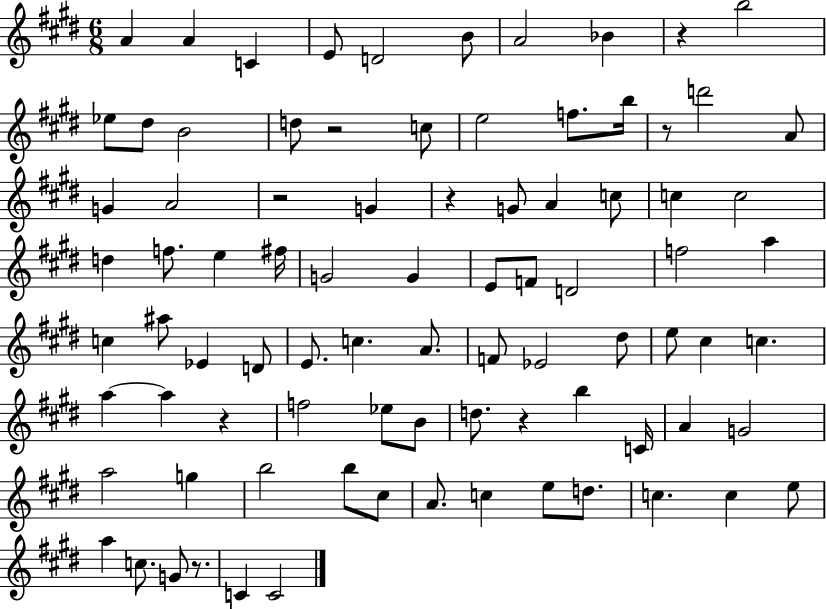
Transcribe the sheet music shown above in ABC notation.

X:1
T:
M:6/8
L:1/8
K:E
A2 A2 =C2 | E =D4 B | A4 _B2 | z2 b4 |
_e d B4 | =d z4 =c | e4 =f3/2 b/2 | z =d'4 A |
=G2 A4 | z4 =G2 | z2 =G A2 =c | =c2 =c4 |
=d2 =f3/2 e2 ^f/2 | =G4 =G2 | E =F =D4 | =f4 a2 |
=c2 ^a _E2 =D | E3/2 =c3 A3/2 | =F _E4 d | e c2 =c3 |
a2- a2 z2 | =f4 _e B | =d3/2 z2 b2 =C/2 | A2 =G4 |
a4 =g2 | b4 b c | A3/2 =c2 e =d3/2 | =c3 =c2 e |
a2 =c3/2 =G z3/2 | =C2 =C4 |]